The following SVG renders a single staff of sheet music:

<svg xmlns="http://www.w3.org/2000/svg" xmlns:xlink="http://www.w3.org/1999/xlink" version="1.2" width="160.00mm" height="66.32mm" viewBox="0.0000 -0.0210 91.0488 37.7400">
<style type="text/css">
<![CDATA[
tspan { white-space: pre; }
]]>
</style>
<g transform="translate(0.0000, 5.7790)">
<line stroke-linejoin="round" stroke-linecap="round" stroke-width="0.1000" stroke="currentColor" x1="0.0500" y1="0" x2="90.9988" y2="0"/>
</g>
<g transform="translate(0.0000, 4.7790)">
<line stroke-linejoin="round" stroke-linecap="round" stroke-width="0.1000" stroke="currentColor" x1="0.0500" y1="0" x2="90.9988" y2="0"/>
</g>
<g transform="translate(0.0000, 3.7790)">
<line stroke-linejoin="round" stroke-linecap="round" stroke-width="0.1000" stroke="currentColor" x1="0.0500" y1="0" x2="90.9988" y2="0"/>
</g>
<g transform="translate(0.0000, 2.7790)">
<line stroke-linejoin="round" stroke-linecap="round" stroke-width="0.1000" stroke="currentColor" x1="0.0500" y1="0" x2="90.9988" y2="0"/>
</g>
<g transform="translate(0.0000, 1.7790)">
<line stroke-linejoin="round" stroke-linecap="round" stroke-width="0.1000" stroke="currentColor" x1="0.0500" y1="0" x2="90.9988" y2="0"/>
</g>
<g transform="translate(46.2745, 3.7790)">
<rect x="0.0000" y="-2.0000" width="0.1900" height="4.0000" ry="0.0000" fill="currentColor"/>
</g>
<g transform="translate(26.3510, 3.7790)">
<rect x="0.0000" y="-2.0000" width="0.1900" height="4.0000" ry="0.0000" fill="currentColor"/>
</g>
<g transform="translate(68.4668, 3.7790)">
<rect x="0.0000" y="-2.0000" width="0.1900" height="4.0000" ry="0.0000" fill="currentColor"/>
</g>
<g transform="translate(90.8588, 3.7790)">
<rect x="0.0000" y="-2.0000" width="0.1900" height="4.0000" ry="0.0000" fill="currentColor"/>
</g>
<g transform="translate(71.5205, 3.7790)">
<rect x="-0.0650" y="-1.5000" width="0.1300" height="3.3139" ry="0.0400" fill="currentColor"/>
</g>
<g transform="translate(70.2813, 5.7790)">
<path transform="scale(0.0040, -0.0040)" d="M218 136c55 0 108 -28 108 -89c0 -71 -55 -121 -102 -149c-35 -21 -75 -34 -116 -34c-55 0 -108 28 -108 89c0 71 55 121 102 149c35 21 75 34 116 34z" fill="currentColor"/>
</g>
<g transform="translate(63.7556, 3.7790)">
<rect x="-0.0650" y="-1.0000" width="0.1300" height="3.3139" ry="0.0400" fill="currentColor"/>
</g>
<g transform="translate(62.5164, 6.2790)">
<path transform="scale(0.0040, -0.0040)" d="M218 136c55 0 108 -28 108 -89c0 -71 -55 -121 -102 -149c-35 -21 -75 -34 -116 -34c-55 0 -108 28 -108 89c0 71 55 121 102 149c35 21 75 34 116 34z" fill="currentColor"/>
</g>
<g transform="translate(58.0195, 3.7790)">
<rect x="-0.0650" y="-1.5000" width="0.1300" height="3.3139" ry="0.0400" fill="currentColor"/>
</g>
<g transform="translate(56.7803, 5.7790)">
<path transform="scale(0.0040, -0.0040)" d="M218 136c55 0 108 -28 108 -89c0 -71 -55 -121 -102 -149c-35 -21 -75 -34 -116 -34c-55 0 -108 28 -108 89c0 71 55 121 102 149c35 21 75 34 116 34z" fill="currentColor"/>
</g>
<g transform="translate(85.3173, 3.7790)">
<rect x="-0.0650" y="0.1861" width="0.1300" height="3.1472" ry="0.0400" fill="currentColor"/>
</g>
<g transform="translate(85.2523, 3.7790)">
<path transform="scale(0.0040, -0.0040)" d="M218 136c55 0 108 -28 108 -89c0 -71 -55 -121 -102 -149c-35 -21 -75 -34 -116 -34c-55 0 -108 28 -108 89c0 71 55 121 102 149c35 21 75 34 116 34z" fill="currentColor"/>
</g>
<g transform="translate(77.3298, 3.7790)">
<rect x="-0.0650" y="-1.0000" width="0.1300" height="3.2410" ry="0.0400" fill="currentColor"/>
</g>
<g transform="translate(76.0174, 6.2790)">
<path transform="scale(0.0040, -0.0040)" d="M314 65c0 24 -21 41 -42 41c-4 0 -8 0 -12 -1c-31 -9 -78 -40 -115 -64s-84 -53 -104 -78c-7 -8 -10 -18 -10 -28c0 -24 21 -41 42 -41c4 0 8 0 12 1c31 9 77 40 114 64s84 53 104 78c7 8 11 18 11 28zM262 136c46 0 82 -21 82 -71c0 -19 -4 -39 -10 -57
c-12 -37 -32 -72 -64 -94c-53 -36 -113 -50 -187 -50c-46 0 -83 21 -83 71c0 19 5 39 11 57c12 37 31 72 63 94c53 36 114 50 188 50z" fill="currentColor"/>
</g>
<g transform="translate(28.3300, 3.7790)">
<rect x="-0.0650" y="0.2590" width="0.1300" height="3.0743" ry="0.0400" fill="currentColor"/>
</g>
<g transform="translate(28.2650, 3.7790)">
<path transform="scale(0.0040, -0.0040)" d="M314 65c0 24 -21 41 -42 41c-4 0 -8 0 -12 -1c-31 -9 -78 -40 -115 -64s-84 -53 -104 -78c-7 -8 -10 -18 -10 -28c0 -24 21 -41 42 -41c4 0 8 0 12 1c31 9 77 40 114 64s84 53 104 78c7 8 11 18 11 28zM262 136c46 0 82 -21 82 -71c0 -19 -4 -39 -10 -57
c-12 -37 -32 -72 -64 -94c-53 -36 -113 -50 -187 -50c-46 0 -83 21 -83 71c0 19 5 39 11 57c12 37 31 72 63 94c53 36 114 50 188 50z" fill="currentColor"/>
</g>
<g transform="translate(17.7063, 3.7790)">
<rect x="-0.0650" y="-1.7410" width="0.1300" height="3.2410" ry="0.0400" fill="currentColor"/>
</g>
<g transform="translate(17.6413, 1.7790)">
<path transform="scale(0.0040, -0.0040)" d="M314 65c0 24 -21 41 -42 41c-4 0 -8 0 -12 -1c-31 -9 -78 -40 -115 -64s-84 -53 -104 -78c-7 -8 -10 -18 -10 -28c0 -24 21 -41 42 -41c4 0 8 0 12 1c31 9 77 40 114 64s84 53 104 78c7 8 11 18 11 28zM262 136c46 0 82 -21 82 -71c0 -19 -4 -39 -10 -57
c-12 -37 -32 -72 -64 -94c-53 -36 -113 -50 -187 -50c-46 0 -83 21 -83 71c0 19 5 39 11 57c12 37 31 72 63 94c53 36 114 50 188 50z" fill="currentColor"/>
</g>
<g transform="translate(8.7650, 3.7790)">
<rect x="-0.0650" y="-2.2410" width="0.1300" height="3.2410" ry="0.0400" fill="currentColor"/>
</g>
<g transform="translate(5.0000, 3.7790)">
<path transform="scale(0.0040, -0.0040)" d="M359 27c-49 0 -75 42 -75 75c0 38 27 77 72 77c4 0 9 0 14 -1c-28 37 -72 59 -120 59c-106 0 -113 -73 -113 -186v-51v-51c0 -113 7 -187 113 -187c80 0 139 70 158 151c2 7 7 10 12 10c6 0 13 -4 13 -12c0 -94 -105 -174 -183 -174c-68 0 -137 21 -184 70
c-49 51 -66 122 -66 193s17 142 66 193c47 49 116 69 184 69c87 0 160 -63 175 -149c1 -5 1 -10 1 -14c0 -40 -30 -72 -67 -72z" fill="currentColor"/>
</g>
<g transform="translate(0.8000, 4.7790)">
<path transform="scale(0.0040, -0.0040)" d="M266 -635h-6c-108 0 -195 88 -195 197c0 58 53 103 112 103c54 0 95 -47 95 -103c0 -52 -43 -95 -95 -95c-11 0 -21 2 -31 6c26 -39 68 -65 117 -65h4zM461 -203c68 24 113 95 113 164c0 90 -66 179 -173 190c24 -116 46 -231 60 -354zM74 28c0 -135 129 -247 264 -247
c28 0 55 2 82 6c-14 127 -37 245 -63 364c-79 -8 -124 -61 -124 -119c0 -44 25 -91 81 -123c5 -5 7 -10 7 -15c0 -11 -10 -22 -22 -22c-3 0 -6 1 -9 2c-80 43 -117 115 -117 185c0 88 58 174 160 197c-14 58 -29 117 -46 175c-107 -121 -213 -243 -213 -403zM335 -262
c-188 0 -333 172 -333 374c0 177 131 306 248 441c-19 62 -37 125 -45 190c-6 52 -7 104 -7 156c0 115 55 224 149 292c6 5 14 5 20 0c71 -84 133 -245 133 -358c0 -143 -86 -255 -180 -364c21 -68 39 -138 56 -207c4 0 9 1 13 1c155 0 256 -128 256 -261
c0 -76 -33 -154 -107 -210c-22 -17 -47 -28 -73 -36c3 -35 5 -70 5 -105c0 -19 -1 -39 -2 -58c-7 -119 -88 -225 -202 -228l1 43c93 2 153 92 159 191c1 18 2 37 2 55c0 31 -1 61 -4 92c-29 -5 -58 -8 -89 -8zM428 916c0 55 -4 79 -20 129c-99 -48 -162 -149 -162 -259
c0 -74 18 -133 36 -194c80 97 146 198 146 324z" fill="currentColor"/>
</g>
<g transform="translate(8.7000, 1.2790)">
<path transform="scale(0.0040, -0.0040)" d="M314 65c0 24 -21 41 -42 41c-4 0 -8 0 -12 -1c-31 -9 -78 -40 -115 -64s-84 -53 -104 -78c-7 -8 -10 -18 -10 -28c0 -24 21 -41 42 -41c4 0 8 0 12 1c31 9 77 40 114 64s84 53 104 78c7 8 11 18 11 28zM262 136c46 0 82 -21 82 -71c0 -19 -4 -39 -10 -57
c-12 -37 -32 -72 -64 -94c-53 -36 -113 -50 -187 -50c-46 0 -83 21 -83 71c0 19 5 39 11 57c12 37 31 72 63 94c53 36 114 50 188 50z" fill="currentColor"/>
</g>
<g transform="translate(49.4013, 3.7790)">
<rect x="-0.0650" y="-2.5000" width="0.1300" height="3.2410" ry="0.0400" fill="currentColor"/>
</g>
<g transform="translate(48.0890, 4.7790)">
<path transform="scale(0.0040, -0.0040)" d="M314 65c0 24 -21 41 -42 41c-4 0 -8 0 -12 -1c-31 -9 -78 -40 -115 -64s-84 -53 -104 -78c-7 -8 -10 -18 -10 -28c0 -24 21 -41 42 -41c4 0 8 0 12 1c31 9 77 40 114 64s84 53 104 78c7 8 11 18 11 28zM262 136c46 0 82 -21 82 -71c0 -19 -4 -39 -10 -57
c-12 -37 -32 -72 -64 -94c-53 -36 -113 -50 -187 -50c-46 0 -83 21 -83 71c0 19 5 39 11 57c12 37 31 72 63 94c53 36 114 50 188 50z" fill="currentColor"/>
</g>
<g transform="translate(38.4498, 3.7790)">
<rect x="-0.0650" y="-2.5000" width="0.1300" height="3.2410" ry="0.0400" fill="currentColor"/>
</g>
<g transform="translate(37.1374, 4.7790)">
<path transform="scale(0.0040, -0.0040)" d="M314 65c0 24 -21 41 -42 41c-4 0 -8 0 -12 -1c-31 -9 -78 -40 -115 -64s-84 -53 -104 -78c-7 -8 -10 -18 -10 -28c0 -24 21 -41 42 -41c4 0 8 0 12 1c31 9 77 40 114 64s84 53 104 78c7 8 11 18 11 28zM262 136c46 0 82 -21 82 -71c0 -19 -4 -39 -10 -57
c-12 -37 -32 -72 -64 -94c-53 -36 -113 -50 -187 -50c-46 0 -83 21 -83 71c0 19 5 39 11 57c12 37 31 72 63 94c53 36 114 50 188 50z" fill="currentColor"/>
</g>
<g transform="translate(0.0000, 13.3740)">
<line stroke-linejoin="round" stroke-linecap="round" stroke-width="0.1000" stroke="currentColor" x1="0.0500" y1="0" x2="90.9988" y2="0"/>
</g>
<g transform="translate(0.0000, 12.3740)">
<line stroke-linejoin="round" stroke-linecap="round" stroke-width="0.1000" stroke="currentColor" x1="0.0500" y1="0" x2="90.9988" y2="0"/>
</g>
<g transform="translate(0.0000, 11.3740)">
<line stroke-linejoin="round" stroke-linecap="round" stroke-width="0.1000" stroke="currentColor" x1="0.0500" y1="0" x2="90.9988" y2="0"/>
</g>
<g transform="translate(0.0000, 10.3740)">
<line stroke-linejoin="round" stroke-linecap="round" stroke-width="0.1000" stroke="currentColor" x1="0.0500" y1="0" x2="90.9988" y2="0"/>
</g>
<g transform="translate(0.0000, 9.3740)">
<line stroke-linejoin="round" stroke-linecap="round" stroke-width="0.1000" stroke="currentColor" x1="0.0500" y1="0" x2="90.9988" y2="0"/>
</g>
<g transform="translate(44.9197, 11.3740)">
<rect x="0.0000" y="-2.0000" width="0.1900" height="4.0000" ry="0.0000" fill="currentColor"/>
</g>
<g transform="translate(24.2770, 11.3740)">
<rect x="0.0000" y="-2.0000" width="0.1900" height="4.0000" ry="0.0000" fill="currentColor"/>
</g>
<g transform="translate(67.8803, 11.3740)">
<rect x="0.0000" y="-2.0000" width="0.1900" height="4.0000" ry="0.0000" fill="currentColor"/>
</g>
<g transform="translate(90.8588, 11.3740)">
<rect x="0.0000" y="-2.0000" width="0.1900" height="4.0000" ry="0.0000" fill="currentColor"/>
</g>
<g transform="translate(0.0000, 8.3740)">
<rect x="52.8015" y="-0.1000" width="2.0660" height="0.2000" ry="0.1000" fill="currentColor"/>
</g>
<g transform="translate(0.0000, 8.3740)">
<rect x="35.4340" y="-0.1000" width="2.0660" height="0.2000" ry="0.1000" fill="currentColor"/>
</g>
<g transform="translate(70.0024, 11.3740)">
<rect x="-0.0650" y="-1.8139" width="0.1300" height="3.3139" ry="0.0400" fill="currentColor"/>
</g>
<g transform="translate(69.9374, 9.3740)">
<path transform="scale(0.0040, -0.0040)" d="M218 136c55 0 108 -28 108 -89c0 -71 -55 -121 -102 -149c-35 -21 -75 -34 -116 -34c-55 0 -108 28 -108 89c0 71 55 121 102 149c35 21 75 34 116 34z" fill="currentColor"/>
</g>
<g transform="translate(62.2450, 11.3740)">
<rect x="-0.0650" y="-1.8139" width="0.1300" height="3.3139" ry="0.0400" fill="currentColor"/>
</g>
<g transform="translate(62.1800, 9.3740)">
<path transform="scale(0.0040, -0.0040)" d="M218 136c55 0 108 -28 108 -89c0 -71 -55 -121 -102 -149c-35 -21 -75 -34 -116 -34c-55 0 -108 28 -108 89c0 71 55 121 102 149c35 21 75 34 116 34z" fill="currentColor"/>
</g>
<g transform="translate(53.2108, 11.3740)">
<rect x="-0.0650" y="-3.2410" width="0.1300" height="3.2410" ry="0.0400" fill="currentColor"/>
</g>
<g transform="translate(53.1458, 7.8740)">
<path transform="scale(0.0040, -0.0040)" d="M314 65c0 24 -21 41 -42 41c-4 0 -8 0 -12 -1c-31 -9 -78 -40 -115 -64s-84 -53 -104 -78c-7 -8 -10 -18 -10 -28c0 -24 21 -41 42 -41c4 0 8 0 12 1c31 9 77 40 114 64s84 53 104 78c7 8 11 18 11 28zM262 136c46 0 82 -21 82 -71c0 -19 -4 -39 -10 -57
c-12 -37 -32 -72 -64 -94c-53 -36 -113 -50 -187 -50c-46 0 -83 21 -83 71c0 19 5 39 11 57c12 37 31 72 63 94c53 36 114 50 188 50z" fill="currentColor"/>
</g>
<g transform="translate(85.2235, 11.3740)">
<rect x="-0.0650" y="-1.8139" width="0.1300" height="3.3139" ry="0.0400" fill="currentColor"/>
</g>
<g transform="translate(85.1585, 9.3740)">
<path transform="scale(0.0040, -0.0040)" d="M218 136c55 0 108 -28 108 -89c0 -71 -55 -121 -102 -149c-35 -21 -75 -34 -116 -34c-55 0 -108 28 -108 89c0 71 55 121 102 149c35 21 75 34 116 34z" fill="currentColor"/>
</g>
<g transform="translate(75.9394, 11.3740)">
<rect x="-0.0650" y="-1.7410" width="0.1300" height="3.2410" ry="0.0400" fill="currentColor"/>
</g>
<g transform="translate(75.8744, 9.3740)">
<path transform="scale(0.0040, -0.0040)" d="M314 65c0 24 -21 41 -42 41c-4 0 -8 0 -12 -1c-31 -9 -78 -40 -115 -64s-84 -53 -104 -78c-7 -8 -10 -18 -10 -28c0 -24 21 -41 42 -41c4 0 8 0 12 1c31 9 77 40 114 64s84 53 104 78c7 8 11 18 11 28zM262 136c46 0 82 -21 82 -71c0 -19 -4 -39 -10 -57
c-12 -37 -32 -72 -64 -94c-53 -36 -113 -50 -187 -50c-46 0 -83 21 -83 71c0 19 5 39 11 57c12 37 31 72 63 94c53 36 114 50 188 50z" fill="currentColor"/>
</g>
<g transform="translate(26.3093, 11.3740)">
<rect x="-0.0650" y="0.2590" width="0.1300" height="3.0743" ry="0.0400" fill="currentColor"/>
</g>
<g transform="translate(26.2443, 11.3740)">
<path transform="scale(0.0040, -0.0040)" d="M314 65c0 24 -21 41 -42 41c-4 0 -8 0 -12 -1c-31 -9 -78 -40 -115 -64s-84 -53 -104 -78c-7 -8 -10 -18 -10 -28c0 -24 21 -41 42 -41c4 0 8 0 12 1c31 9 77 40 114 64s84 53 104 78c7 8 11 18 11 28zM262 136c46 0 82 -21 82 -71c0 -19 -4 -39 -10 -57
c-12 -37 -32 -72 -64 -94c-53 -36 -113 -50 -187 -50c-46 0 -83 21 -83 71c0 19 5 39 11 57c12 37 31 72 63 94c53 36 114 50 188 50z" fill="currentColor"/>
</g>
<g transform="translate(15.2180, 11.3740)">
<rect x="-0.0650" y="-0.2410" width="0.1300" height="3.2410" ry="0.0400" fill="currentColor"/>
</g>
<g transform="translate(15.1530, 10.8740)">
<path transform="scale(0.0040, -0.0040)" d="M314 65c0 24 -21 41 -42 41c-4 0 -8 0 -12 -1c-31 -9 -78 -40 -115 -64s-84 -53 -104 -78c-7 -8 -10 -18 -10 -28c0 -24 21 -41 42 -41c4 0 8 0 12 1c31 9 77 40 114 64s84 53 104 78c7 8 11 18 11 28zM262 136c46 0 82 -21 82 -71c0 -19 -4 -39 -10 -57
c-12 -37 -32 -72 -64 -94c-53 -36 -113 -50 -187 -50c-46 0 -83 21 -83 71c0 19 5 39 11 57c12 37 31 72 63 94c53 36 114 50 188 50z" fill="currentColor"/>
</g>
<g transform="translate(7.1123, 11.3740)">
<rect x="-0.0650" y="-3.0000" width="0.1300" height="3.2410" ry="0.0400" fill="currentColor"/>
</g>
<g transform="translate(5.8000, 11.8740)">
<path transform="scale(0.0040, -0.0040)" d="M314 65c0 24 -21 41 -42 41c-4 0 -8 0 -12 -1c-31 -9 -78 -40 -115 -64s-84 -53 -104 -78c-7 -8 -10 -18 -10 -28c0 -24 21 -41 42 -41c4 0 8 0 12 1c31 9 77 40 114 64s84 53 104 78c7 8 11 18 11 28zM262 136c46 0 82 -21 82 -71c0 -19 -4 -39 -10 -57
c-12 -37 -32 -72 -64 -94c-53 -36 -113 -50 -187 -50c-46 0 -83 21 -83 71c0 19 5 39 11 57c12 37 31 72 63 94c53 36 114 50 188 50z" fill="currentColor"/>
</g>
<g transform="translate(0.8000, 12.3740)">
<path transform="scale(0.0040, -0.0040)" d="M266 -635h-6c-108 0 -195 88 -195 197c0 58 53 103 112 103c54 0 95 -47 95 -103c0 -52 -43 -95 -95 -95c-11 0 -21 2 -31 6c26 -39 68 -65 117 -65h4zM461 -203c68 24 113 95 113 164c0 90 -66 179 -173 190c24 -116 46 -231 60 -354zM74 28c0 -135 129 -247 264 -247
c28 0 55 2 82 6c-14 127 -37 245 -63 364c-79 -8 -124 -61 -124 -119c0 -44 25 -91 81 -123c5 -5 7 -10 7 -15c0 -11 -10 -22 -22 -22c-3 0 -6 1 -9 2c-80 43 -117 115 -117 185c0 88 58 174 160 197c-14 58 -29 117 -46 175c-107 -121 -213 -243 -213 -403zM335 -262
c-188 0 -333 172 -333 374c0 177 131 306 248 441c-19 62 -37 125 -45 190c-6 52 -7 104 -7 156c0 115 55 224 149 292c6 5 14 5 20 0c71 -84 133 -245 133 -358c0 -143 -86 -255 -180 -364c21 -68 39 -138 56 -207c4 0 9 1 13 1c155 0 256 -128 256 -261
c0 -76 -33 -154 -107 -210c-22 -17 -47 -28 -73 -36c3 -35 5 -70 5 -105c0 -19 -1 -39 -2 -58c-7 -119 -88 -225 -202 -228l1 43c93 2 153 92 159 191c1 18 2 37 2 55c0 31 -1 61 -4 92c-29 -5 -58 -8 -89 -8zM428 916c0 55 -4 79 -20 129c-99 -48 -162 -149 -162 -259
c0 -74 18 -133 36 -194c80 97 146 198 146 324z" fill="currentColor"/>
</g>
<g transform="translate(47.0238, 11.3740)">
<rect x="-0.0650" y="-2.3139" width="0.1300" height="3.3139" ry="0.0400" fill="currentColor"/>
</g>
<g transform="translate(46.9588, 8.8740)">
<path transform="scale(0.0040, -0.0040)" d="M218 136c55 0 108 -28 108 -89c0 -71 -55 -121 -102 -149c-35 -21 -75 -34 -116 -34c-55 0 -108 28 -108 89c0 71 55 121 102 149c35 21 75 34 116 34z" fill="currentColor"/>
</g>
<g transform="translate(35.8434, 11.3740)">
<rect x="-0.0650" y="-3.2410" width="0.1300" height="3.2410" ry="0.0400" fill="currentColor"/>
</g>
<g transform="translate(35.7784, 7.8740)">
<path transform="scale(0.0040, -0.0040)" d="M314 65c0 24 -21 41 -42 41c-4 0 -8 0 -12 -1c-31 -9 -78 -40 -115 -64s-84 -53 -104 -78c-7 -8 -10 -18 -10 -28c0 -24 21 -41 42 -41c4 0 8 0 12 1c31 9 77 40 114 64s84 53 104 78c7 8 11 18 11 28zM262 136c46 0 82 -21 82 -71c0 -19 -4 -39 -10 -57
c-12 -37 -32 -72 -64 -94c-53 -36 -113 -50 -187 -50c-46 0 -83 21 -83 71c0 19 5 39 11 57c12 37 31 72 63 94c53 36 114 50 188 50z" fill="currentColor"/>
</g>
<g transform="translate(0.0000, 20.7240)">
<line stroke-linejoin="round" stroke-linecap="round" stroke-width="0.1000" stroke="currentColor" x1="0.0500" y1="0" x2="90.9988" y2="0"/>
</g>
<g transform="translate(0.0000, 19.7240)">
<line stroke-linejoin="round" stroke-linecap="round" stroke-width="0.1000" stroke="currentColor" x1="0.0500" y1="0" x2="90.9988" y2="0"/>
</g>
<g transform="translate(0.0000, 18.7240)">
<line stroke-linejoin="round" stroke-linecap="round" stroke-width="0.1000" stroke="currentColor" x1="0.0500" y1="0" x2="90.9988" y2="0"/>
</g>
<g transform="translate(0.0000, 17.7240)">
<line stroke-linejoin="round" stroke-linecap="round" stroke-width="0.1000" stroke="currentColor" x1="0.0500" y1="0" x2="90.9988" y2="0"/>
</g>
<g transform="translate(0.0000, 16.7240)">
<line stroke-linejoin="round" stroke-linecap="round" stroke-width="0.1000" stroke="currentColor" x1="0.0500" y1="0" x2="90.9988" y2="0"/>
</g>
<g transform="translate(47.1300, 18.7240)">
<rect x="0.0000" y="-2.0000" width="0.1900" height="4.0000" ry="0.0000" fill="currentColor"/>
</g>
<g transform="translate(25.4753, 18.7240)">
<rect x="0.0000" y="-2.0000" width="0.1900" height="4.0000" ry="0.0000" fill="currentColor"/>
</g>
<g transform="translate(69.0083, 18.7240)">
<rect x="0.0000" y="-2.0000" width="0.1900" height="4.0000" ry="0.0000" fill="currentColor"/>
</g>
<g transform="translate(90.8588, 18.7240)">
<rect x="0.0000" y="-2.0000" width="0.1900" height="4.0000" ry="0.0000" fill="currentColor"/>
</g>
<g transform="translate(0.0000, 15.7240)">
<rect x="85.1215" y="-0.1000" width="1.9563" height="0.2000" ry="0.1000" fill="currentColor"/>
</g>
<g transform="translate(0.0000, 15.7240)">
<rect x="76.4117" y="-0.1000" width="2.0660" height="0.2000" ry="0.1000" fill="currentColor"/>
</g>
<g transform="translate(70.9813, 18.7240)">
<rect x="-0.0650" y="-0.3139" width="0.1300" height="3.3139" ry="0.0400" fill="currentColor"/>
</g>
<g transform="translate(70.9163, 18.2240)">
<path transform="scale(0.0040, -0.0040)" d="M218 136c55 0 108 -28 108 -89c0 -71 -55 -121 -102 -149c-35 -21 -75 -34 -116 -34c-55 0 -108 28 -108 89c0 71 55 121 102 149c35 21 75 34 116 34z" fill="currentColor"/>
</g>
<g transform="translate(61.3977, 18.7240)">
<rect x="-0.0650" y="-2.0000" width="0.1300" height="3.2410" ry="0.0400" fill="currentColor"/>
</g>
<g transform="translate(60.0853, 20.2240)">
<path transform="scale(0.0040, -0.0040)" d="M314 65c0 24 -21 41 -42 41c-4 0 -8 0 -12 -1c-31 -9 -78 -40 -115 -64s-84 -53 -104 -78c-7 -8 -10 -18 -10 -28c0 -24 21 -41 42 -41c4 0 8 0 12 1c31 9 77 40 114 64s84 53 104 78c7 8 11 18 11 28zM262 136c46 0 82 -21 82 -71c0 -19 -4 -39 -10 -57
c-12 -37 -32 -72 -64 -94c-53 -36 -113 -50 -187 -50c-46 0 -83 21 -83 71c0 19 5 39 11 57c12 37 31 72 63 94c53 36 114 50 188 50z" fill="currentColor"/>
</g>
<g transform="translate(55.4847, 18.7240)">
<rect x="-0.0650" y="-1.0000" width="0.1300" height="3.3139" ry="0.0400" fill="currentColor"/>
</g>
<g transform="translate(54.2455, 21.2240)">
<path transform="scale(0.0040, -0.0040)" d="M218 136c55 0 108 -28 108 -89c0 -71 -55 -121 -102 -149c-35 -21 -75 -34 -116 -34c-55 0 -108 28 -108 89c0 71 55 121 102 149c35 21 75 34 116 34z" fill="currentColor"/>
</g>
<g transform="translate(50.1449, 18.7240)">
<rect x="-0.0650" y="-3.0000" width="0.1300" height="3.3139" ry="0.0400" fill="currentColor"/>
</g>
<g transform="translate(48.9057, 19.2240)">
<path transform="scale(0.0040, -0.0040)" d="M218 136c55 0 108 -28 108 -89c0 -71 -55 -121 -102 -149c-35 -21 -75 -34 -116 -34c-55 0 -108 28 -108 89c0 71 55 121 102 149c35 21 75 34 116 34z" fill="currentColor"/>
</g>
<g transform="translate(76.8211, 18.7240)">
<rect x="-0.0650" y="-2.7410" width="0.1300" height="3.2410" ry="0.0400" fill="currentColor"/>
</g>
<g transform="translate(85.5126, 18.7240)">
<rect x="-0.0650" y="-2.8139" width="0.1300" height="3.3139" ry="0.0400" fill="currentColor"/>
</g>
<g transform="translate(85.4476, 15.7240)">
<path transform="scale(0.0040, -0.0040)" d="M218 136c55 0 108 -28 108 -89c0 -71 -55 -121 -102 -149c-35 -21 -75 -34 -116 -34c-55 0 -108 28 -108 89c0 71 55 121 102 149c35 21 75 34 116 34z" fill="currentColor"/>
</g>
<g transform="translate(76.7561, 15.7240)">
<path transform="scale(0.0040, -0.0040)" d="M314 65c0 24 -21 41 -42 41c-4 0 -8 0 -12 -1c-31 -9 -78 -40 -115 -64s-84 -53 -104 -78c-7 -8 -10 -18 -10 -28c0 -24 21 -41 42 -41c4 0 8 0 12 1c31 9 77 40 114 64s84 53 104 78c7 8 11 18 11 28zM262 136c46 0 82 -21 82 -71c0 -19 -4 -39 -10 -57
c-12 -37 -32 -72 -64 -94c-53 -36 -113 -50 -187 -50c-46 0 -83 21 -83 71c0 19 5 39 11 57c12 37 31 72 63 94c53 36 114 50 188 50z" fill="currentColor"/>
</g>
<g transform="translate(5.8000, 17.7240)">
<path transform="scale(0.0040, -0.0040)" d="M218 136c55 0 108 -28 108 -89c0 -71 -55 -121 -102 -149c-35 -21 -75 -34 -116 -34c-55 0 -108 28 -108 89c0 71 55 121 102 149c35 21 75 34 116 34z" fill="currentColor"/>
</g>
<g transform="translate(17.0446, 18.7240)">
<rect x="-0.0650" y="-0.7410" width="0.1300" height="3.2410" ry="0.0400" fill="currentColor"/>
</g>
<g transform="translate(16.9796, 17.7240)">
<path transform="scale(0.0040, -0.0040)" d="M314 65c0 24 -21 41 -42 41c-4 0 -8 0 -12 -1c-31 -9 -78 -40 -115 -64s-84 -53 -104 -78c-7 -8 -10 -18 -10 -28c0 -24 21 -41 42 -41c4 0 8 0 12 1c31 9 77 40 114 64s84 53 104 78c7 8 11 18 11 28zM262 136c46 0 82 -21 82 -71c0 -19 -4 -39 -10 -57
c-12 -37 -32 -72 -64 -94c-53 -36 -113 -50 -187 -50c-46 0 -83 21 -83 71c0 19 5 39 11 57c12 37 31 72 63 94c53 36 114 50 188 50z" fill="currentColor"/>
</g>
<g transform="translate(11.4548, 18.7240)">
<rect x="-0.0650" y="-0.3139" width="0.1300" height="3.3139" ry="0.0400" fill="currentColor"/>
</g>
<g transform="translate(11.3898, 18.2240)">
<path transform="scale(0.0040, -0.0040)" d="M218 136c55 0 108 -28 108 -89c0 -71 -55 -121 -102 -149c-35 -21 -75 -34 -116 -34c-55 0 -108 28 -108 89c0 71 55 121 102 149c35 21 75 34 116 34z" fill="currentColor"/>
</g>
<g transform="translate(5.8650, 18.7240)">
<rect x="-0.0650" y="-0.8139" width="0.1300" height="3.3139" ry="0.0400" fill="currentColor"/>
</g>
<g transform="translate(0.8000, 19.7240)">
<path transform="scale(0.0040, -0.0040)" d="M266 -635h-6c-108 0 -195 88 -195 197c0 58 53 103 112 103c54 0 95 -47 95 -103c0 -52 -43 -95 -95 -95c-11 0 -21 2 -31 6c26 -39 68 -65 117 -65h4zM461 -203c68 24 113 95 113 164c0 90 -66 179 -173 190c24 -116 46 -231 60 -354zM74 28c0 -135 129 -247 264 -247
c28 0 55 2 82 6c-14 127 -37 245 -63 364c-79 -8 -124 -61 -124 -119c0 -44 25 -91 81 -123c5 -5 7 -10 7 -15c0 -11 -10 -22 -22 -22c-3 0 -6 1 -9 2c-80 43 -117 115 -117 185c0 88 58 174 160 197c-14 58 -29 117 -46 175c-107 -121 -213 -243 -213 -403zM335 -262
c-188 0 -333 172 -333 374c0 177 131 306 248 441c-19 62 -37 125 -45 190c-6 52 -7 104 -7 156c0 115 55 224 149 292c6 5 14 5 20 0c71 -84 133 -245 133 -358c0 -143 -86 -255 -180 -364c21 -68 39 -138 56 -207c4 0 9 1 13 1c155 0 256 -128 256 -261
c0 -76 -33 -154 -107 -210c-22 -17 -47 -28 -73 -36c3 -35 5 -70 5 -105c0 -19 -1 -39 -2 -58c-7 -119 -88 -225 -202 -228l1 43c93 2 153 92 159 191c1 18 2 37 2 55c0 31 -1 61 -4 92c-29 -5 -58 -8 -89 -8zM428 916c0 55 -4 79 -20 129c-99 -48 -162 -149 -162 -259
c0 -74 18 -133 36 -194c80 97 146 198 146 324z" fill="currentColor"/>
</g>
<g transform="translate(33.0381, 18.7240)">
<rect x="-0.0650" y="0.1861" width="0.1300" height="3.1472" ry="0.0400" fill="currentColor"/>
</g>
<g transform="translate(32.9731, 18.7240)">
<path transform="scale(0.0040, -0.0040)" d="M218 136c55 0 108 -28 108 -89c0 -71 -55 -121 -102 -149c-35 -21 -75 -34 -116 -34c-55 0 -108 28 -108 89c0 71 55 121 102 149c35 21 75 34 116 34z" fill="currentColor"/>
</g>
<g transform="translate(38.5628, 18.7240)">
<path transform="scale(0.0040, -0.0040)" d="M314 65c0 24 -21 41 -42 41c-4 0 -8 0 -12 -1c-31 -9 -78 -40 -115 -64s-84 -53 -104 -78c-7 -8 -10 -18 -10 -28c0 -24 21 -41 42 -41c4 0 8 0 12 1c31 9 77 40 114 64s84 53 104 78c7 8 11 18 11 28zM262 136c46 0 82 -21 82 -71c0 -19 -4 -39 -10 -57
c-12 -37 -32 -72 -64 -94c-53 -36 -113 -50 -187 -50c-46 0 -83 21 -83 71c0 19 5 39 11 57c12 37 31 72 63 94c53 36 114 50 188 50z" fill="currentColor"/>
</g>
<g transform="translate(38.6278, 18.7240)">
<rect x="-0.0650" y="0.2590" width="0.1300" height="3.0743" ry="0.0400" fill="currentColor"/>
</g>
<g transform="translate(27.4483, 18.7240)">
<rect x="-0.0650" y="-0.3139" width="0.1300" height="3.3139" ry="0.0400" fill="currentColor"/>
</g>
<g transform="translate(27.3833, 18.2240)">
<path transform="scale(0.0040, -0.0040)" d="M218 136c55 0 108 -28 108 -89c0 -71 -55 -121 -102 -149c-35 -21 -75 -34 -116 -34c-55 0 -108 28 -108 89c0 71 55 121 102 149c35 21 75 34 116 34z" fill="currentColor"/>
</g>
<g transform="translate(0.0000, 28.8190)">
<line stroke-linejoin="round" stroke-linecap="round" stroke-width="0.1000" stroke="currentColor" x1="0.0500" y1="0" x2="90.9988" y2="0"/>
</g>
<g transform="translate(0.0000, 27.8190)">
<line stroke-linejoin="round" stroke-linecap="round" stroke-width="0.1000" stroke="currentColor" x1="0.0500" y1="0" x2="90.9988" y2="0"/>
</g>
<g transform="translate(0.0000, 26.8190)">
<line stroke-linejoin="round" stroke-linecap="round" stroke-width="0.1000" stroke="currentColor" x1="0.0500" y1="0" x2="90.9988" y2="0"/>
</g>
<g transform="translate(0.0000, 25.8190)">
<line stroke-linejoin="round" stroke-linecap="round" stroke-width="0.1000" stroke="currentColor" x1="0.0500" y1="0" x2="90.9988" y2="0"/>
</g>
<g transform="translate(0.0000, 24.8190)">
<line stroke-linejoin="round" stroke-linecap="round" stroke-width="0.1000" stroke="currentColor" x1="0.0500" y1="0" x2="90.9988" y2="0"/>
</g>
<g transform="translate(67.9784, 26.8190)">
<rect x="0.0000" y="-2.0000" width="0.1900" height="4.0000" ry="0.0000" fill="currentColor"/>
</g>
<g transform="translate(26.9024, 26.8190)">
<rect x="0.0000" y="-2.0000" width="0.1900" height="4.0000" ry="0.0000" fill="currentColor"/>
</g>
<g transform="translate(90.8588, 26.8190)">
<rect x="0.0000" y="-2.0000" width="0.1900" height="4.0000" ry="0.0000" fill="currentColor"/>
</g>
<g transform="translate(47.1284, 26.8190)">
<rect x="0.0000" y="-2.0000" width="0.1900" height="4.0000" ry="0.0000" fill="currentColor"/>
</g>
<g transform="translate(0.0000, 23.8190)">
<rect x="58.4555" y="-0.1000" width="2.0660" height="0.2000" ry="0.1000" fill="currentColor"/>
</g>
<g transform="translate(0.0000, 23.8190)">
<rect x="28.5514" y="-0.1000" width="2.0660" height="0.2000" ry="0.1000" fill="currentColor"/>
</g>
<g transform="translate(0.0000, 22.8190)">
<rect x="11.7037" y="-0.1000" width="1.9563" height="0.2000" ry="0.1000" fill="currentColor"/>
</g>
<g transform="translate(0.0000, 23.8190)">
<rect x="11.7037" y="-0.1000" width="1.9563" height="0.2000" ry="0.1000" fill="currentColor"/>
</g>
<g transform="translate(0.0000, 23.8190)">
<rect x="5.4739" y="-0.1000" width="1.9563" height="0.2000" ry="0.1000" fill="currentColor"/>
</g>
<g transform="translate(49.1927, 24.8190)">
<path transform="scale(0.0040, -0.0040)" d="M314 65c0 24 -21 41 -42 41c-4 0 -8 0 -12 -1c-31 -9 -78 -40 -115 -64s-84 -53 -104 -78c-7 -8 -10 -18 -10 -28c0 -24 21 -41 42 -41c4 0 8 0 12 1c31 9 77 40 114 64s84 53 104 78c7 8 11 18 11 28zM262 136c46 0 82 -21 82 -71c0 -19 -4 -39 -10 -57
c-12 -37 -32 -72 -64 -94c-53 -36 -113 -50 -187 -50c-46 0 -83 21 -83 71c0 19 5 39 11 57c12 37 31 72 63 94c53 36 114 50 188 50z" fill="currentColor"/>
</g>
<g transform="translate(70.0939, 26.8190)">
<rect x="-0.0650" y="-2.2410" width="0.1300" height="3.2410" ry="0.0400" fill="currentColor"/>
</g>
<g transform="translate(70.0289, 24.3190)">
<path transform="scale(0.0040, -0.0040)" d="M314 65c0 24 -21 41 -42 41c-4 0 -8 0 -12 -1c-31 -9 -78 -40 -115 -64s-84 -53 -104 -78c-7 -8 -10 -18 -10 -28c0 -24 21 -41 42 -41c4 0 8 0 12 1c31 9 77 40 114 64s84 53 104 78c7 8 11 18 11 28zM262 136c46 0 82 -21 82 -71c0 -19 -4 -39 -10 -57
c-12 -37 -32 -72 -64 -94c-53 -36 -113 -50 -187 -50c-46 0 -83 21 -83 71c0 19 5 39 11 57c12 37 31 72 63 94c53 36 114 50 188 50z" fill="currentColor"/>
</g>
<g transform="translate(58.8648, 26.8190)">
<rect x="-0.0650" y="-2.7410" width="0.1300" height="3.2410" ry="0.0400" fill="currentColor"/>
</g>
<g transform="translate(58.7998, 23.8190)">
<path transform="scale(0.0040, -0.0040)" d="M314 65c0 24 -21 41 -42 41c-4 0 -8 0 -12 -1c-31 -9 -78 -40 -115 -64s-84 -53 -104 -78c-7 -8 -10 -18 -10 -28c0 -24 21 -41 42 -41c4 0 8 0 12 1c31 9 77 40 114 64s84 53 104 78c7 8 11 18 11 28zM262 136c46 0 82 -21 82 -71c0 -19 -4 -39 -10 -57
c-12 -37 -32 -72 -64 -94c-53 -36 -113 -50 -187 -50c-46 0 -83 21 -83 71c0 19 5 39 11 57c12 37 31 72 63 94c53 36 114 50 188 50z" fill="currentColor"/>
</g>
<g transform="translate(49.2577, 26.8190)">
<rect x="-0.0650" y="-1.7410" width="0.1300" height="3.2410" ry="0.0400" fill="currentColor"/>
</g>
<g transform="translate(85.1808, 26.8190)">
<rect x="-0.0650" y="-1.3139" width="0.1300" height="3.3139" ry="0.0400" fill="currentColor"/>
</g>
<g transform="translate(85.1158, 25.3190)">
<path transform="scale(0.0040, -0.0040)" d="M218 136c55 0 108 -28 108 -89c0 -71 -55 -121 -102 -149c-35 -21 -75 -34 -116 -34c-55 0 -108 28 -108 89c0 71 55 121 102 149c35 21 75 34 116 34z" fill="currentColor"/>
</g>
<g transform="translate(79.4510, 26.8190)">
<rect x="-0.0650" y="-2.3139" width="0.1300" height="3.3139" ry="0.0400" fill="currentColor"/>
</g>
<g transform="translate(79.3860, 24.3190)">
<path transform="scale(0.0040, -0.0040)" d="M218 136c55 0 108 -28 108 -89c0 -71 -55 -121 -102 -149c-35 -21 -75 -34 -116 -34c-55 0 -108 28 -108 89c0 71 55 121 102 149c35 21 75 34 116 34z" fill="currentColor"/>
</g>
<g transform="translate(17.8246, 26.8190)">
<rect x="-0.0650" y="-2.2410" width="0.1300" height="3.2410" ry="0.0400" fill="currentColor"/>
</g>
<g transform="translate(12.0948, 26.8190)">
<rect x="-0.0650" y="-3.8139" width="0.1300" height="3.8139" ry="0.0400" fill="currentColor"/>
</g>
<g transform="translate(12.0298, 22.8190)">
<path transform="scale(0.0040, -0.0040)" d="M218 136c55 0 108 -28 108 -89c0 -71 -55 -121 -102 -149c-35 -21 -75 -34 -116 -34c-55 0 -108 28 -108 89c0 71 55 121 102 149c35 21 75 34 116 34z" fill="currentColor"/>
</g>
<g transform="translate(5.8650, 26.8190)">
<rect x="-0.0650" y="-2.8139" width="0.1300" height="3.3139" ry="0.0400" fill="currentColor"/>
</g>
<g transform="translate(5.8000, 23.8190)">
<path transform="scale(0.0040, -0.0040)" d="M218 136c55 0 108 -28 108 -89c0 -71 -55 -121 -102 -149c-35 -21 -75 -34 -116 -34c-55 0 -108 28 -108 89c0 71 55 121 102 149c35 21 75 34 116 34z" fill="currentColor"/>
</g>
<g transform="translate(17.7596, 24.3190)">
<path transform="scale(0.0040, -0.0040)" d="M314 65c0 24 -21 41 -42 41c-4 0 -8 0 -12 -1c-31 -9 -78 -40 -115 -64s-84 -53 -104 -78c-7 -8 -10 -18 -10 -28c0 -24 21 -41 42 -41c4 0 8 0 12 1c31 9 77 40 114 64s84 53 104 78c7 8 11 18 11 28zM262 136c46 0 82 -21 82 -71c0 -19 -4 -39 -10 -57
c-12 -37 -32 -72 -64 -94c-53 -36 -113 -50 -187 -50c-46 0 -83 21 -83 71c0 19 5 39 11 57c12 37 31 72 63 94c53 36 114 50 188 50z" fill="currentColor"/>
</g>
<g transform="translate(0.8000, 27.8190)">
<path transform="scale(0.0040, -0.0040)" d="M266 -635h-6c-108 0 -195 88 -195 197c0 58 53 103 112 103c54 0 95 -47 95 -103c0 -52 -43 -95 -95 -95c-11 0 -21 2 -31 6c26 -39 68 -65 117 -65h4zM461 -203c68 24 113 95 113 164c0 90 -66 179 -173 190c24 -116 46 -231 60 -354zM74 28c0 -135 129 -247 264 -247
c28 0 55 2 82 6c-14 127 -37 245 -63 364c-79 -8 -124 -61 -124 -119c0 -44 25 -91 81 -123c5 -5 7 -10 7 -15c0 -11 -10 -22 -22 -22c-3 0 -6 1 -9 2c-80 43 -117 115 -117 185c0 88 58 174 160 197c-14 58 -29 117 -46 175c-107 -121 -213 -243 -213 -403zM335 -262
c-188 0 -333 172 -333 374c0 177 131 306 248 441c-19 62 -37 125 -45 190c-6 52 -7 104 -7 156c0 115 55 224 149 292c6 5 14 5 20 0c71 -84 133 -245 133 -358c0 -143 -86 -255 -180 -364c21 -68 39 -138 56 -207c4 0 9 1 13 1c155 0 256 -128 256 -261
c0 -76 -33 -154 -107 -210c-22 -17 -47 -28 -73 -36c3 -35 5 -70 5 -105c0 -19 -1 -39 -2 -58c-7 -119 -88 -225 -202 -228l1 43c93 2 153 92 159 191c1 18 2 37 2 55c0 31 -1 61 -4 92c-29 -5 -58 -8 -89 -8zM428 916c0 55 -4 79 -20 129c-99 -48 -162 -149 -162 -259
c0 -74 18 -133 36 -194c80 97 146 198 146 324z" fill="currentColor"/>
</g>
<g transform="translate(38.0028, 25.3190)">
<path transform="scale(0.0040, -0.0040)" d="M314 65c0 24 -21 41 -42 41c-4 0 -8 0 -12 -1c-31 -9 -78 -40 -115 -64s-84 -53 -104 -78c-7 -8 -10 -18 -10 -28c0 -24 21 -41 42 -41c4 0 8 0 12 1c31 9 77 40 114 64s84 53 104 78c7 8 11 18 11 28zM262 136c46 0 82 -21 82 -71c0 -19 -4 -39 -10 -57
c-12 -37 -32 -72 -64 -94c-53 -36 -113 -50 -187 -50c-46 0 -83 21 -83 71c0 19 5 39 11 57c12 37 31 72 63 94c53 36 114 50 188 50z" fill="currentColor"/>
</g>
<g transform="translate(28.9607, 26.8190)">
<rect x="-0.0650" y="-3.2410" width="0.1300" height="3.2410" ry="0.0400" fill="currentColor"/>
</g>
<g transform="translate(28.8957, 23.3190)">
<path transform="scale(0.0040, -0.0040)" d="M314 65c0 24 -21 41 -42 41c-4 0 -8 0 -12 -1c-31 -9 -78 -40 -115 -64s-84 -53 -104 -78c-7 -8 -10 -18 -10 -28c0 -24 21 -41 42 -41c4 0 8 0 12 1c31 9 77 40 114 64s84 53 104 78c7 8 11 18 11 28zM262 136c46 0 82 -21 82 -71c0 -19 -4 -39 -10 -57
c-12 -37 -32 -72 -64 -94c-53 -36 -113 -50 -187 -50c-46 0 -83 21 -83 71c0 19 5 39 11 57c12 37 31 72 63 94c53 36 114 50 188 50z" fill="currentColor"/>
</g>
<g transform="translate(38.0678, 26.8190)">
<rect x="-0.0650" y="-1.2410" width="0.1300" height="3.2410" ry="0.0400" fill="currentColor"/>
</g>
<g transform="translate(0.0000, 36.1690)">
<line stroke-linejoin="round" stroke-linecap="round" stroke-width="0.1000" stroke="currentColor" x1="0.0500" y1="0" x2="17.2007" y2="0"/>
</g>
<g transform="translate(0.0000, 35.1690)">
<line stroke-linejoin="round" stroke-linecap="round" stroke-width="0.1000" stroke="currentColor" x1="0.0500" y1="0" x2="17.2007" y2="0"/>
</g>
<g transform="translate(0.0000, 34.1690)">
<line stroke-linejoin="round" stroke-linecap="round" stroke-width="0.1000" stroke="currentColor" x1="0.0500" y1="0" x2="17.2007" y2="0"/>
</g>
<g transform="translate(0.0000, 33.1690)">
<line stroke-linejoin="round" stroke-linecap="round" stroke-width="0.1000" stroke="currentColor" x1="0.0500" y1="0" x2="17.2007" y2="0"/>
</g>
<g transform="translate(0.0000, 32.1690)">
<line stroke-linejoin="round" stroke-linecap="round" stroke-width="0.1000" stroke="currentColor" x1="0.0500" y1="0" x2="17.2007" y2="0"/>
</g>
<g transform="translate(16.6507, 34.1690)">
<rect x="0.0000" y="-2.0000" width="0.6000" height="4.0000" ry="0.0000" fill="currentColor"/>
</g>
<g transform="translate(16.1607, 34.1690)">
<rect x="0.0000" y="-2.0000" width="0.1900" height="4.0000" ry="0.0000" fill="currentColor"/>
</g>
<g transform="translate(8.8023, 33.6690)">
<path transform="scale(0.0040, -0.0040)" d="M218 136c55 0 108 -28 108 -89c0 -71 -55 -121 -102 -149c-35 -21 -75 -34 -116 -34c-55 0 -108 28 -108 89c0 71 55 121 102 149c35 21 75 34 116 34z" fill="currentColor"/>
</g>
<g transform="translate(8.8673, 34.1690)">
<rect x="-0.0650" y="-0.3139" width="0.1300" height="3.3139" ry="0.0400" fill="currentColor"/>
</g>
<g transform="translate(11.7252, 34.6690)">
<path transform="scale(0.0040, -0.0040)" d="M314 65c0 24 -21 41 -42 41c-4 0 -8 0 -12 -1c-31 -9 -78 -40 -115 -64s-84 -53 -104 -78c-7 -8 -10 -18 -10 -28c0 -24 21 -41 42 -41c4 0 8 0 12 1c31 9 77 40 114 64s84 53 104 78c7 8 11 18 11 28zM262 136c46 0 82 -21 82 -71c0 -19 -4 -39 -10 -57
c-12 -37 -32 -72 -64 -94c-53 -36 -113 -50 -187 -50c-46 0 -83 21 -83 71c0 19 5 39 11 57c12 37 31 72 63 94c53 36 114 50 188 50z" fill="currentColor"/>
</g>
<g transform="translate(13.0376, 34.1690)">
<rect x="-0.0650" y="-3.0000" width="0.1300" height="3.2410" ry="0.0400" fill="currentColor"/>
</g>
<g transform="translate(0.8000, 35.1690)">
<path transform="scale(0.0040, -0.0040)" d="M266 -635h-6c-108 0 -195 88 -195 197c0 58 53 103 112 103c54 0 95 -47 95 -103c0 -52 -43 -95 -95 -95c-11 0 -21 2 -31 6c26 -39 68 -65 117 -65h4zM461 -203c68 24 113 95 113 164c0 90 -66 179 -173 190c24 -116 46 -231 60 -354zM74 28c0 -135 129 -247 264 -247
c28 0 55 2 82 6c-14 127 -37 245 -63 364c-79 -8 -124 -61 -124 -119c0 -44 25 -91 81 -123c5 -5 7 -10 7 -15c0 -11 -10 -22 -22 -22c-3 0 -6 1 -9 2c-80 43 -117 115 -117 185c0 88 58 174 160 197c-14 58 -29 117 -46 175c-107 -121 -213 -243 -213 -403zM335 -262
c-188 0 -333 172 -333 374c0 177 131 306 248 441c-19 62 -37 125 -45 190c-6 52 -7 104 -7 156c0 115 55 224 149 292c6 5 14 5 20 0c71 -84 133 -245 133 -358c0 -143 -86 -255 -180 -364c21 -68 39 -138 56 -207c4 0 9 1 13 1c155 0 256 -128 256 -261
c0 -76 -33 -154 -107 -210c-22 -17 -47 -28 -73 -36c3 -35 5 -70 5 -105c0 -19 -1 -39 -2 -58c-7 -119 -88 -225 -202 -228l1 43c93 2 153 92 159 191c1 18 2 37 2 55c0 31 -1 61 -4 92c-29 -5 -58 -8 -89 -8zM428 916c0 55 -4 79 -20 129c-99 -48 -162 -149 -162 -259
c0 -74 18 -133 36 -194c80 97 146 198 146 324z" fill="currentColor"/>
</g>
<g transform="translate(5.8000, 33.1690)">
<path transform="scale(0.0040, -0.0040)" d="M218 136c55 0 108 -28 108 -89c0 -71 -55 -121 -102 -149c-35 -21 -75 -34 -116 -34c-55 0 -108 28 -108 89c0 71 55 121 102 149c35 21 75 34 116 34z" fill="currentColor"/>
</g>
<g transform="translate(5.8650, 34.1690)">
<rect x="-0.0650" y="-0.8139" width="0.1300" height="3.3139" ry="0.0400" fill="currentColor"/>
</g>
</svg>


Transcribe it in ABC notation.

X:1
T:
M:C
L:1/8
K:C
g4 f4 | B4 G4 | G4 E2 D2 | E2 D4 B2 |
A4 c4 | B4 b4 | g2 b4 f2 | f2 f4 f2 |
d2 c2 d4 | c2 B2 B4 | A2 D2 F4 | c2 a4 a2 |
a2 c'2 g4 | b4 e4 | f4 a4 | g4 g2 e2 |
d2 c2 A4 |]